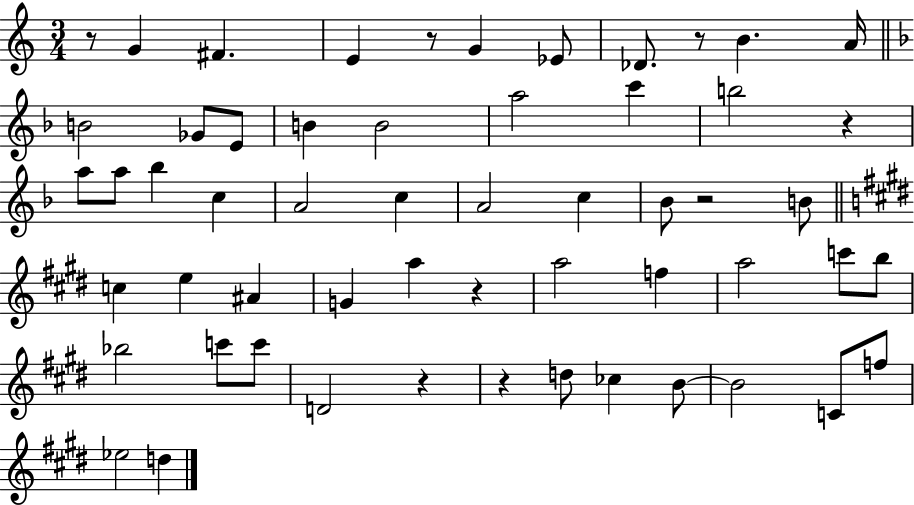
R/e G4/q F#4/q. E4/q R/e G4/q Eb4/e Db4/e. R/e B4/q. A4/s B4/h Gb4/e E4/e B4/q B4/h A5/h C6/q B5/h R/q A5/e A5/e Bb5/q C5/q A4/h C5/q A4/h C5/q Bb4/e R/h B4/e C5/q E5/q A#4/q G4/q A5/q R/q A5/h F5/q A5/h C6/e B5/e Bb5/h C6/e C6/e D4/h R/q R/q D5/e Cb5/q B4/e B4/h C4/e F5/e Eb5/h D5/q